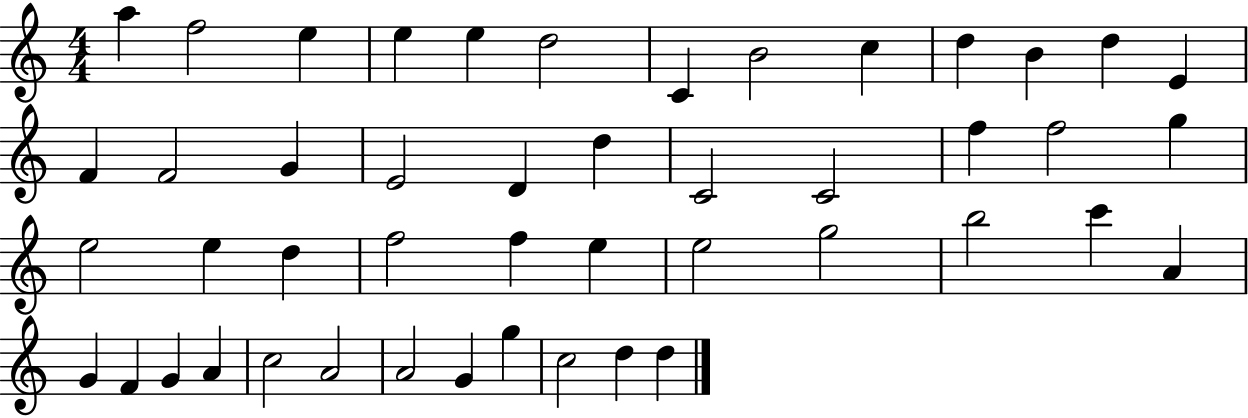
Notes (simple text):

A5/q F5/h E5/q E5/q E5/q D5/h C4/q B4/h C5/q D5/q B4/q D5/q E4/q F4/q F4/h G4/q E4/h D4/q D5/q C4/h C4/h F5/q F5/h G5/q E5/h E5/q D5/q F5/h F5/q E5/q E5/h G5/h B5/h C6/q A4/q G4/q F4/q G4/q A4/q C5/h A4/h A4/h G4/q G5/q C5/h D5/q D5/q